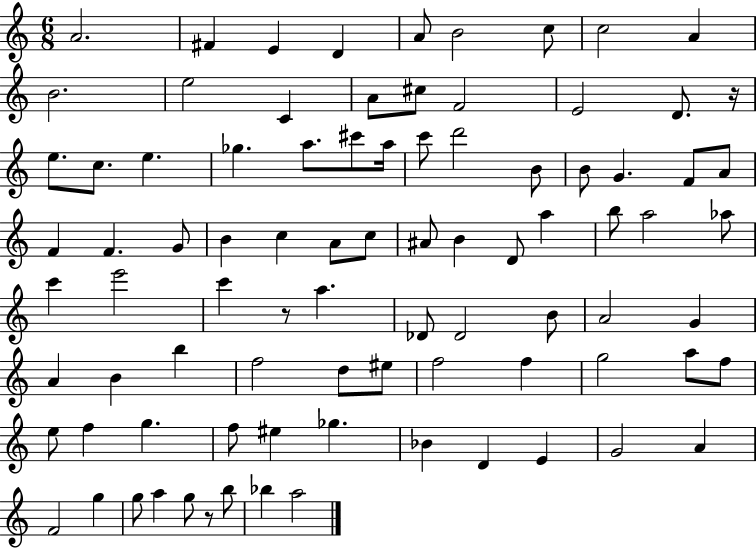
{
  \clef treble
  \numericTimeSignature
  \time 6/8
  \key c \major
  a'2. | fis'4 e'4 d'4 | a'8 b'2 c''8 | c''2 a'4 | \break b'2. | e''2 c'4 | a'8 cis''8 f'2 | e'2 d'8. r16 | \break e''8. c''8. e''4. | ges''4. a''8. cis'''8 a''16 | c'''8 d'''2 b'8 | b'8 g'4. f'8 a'8 | \break f'4 f'4. g'8 | b'4 c''4 a'8 c''8 | ais'8 b'4 d'8 a''4 | b''8 a''2 aes''8 | \break c'''4 e'''2 | c'''4 r8 a''4. | des'8 des'2 b'8 | a'2 g'4 | \break a'4 b'4 b''4 | f''2 d''8 eis''8 | f''2 f''4 | g''2 a''8 f''8 | \break e''8 f''4 g''4. | f''8 eis''4 ges''4. | bes'4 d'4 e'4 | g'2 a'4 | \break f'2 g''4 | g''8 a''4 g''8 r8 b''8 | bes''4 a''2 | \bar "|."
}